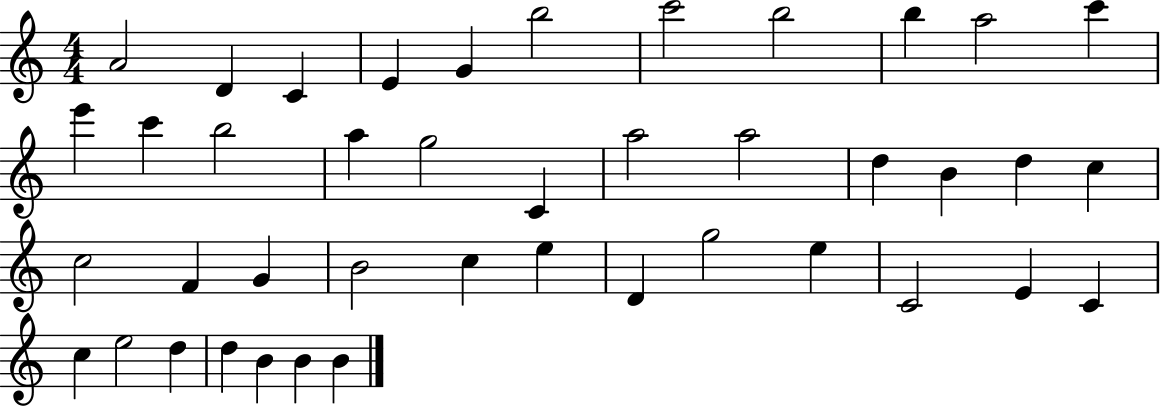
{
  \clef treble
  \numericTimeSignature
  \time 4/4
  \key c \major
  a'2 d'4 c'4 | e'4 g'4 b''2 | c'''2 b''2 | b''4 a''2 c'''4 | \break e'''4 c'''4 b''2 | a''4 g''2 c'4 | a''2 a''2 | d''4 b'4 d''4 c''4 | \break c''2 f'4 g'4 | b'2 c''4 e''4 | d'4 g''2 e''4 | c'2 e'4 c'4 | \break c''4 e''2 d''4 | d''4 b'4 b'4 b'4 | \bar "|."
}